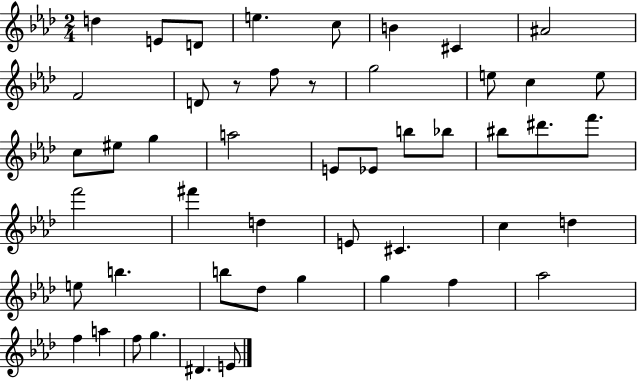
D5/q E4/e D4/e E5/q. C5/e B4/q C#4/q A#4/h F4/h D4/e R/e F5/e R/e G5/h E5/e C5/q E5/e C5/e E#5/e G5/q A5/h E4/e Eb4/e B5/e Bb5/e B#5/e D#6/e. F6/e. F6/h F#6/q D5/q E4/e C#4/q. C5/q D5/q E5/e B5/q. B5/e Db5/e G5/q G5/q F5/q Ab5/h F5/q A5/q F5/e G5/q. D#4/q. E4/e